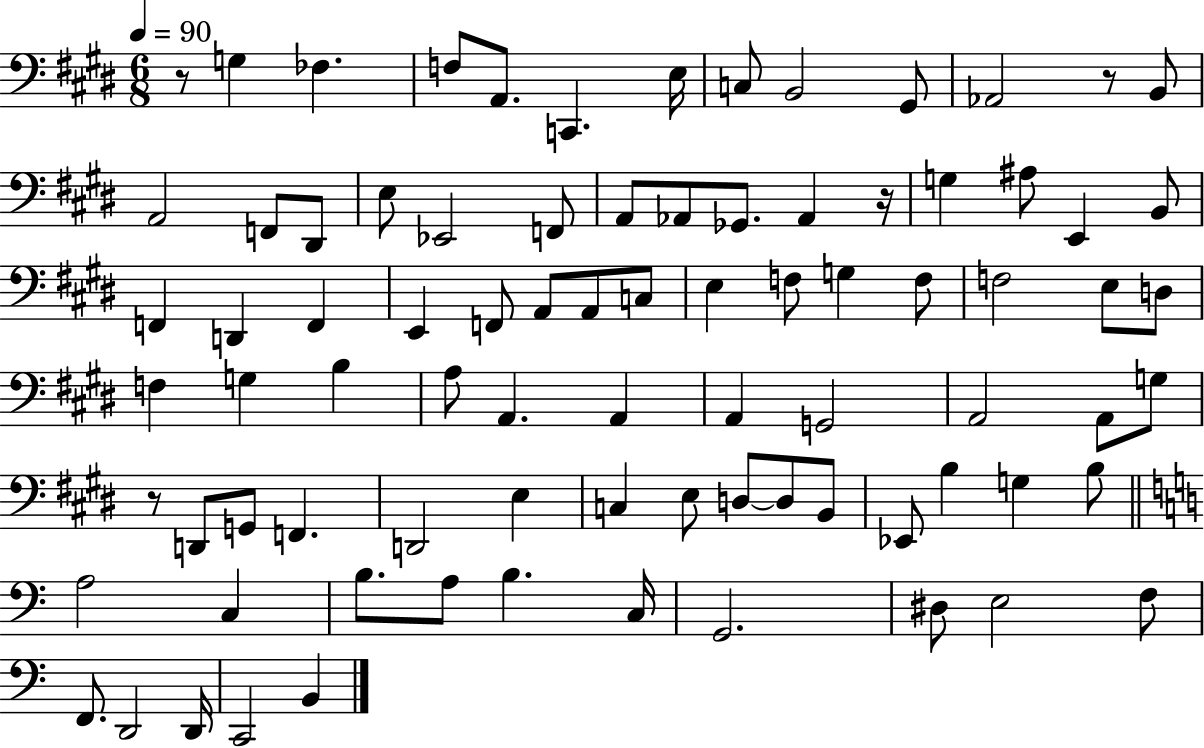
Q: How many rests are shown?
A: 4